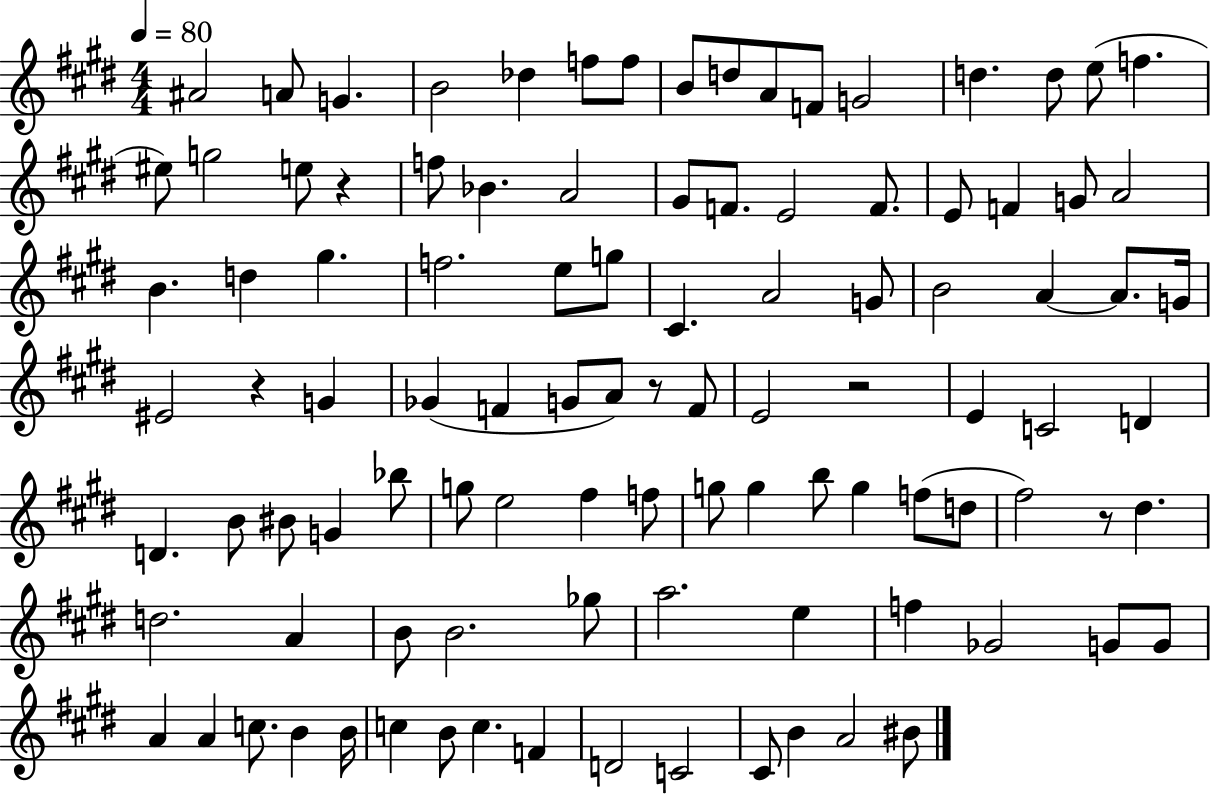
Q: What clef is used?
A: treble